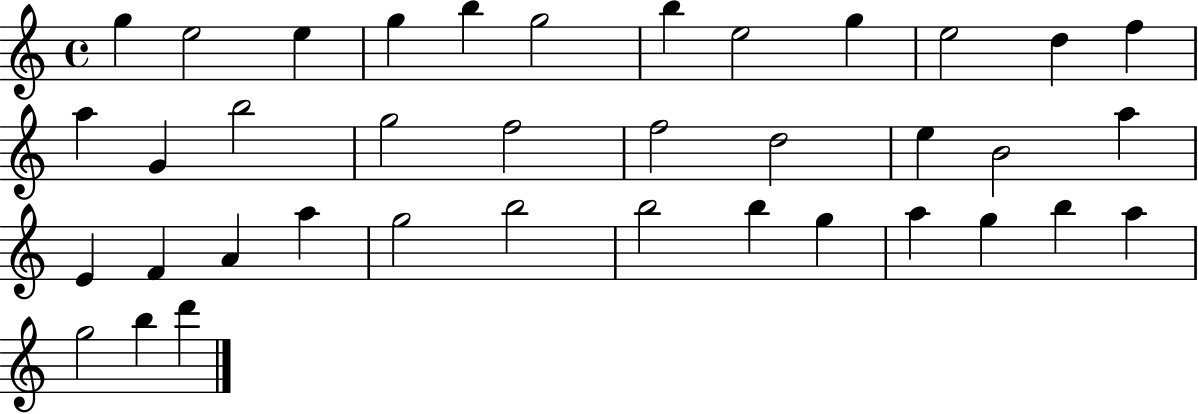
X:1
T:
M:C
L:1/8
K:C
g2 e4 e2 | g2 b2 g4 | b2 e4 g2 | e4 d2 f2 |
a2 G2 b4 | g4 f4 | f4 d4 | e2 B4 a2 |
E2 F2 A2 a2 | g4 b4 | b4 b2 g2 | a2 g2 b2 a2 |
g4 b2 d'2 |]